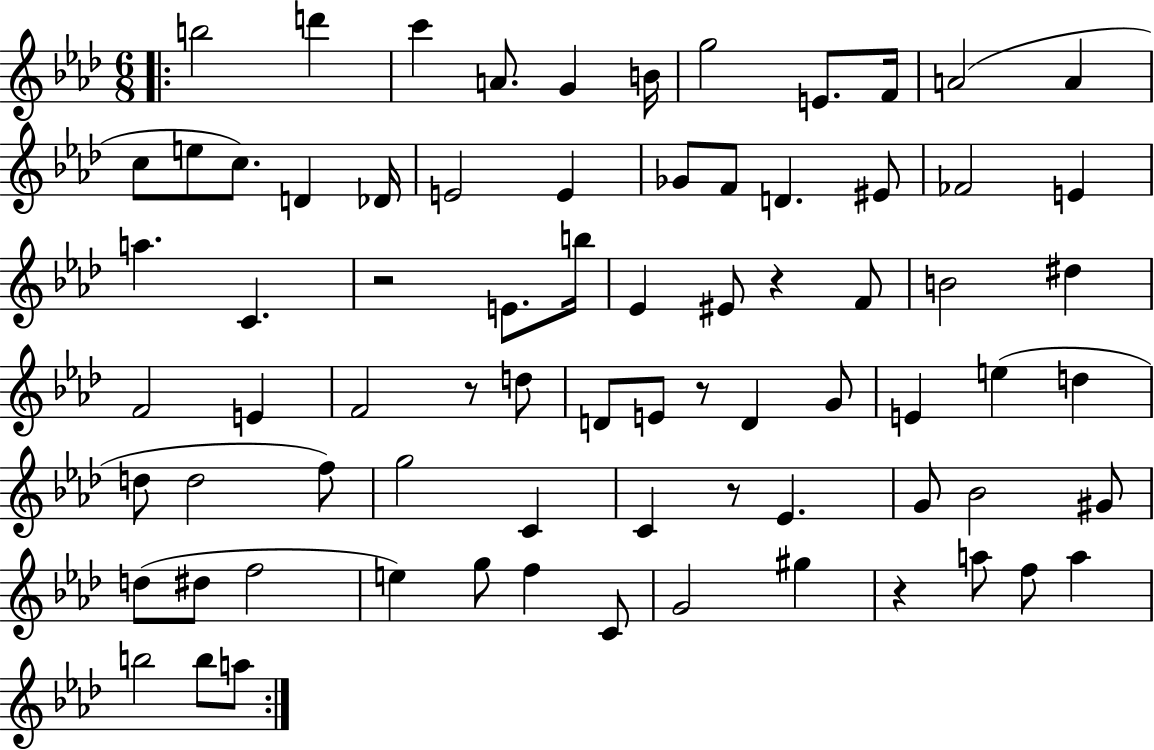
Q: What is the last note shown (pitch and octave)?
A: A5